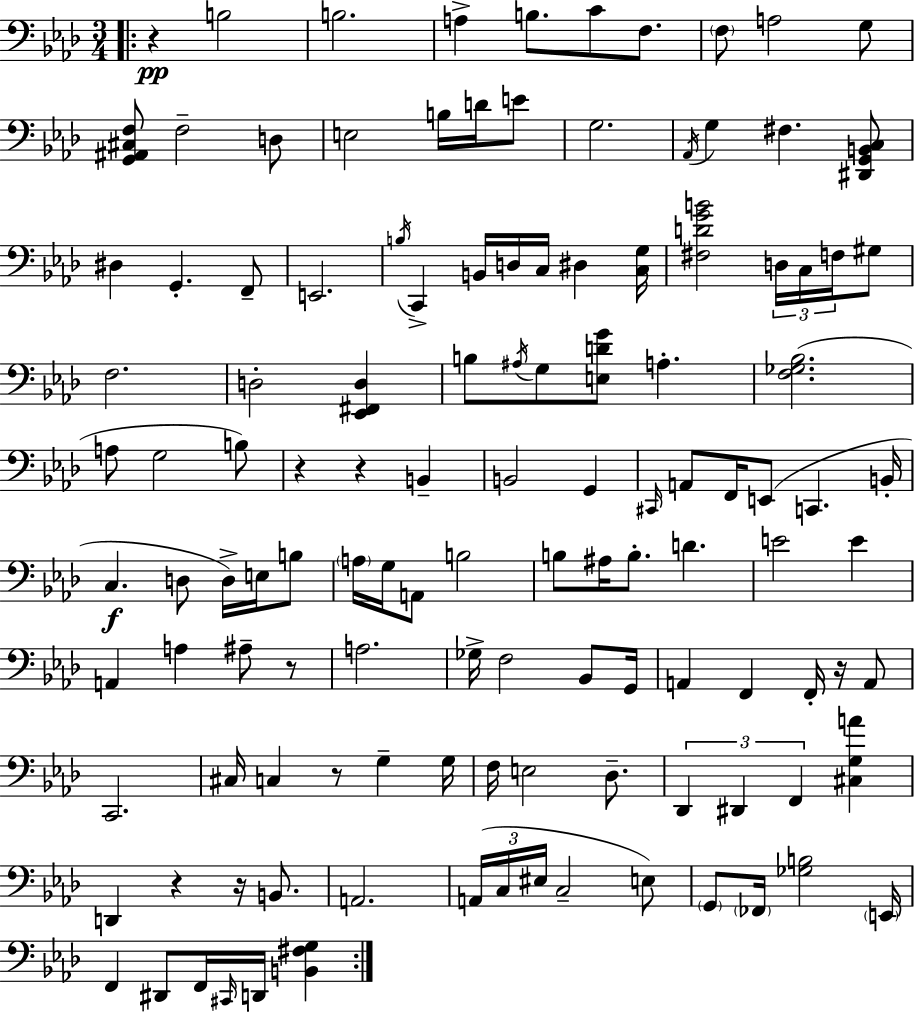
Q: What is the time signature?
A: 3/4